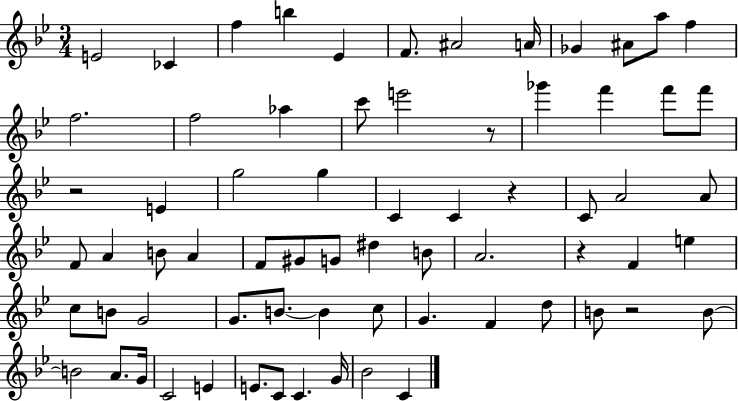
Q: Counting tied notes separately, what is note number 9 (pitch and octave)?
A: Gb4